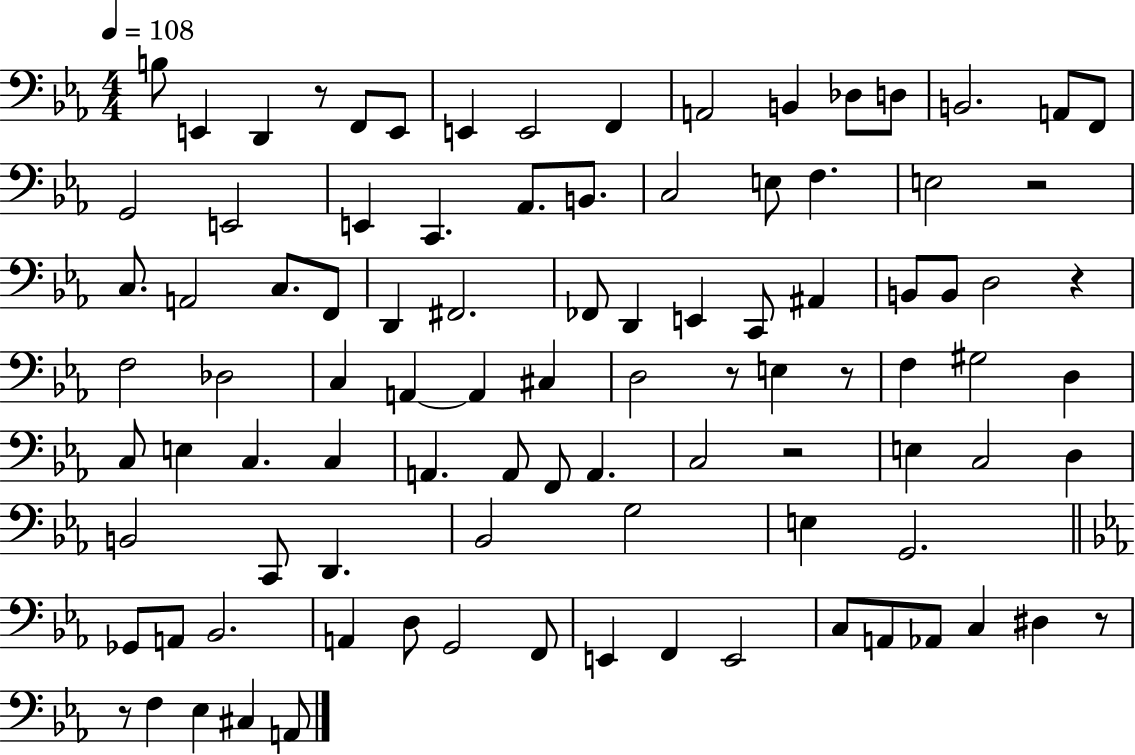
B3/e E2/q D2/q R/e F2/e E2/e E2/q E2/h F2/q A2/h B2/q Db3/e D3/e B2/h. A2/e F2/e G2/h E2/h E2/q C2/q. Ab2/e. B2/e. C3/h E3/e F3/q. E3/h R/h C3/e. A2/h C3/e. F2/e D2/q F#2/h. Fb2/e D2/q E2/q C2/e A#2/q B2/e B2/e D3/h R/q F3/h Db3/h C3/q A2/q A2/q C#3/q D3/h R/e E3/q R/e F3/q G#3/h D3/q C3/e E3/q C3/q. C3/q A2/q. A2/e F2/e A2/q. C3/h R/h E3/q C3/h D3/q B2/h C2/e D2/q. Bb2/h G3/h E3/q G2/h. Gb2/e A2/e Bb2/h. A2/q D3/e G2/h F2/e E2/q F2/q E2/h C3/e A2/e Ab2/e C3/q D#3/q R/e R/e F3/q Eb3/q C#3/q A2/e